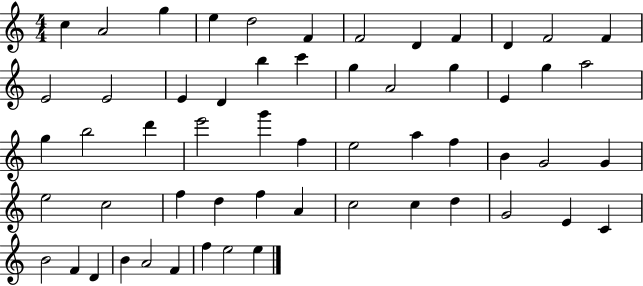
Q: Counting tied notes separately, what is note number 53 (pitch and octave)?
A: A4